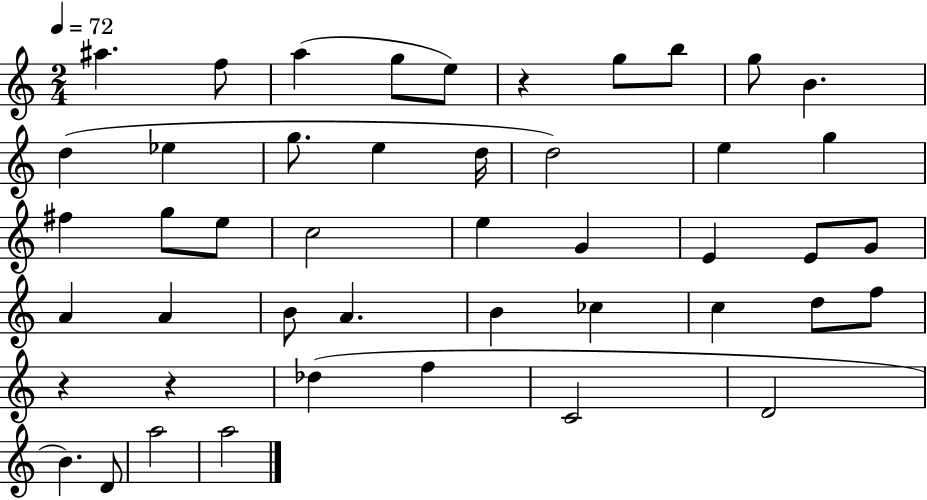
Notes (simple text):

A#5/q. F5/e A5/q G5/e E5/e R/q G5/e B5/e G5/e B4/q. D5/q Eb5/q G5/e. E5/q D5/s D5/h E5/q G5/q F#5/q G5/e E5/e C5/h E5/q G4/q E4/q E4/e G4/e A4/q A4/q B4/e A4/q. B4/q Cb5/q C5/q D5/e F5/e R/q R/q Db5/q F5/q C4/h D4/h B4/q. D4/e A5/h A5/h